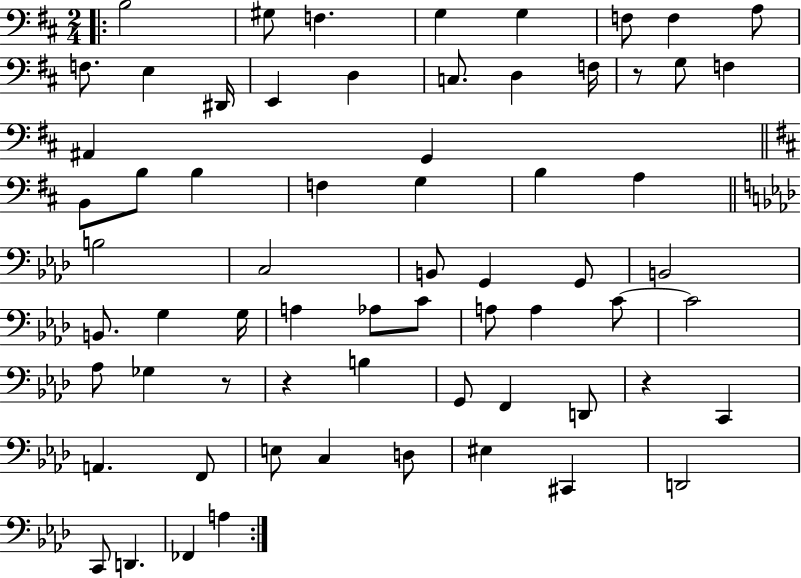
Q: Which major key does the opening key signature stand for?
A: D major